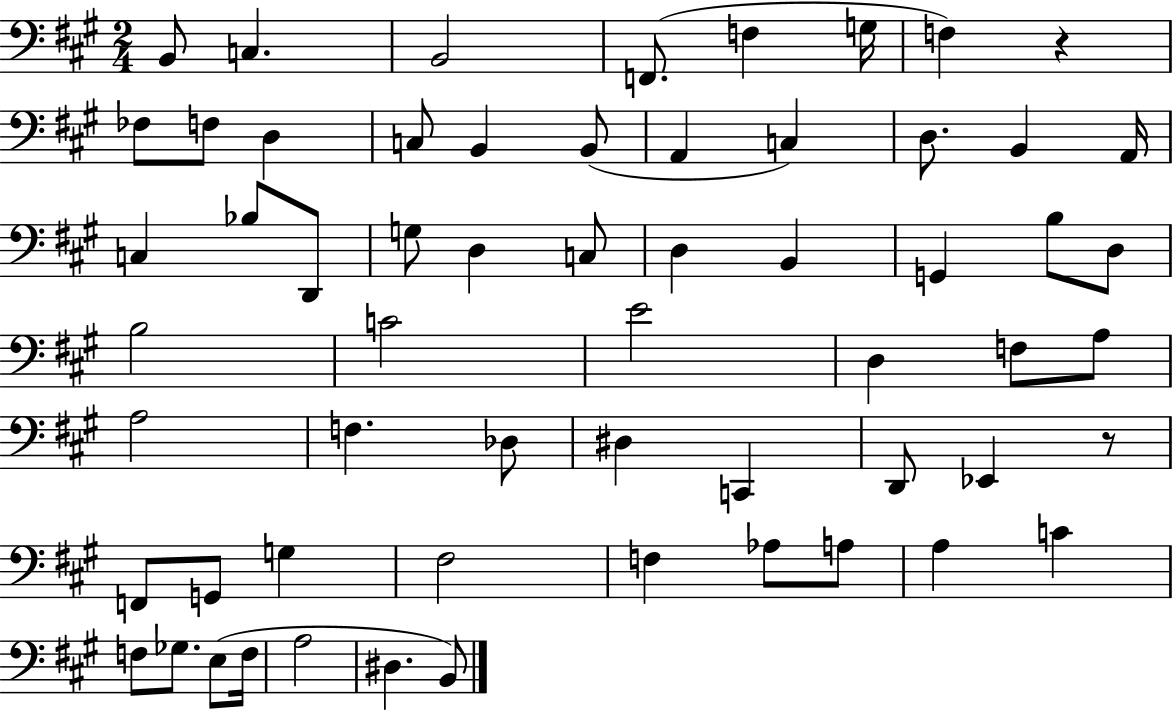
{
  \clef bass
  \numericTimeSignature
  \time 2/4
  \key a \major
  b,8 c4. | b,2 | f,8.( f4 g16 | f4) r4 | \break fes8 f8 d4 | c8 b,4 b,8( | a,4 c4) | d8. b,4 a,16 | \break c4 bes8 d,8 | g8 d4 c8 | d4 b,4 | g,4 b8 d8 | \break b2 | c'2 | e'2 | d4 f8 a8 | \break a2 | f4. des8 | dis4 c,4 | d,8 ees,4 r8 | \break f,8 g,8 g4 | fis2 | f4 aes8 a8 | a4 c'4 | \break f8 ges8. e8( f16 | a2 | dis4. b,8) | \bar "|."
}